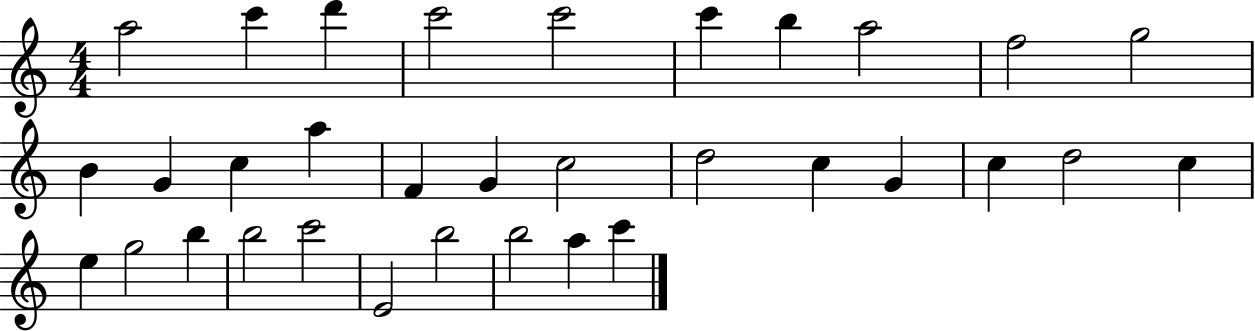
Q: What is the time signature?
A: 4/4